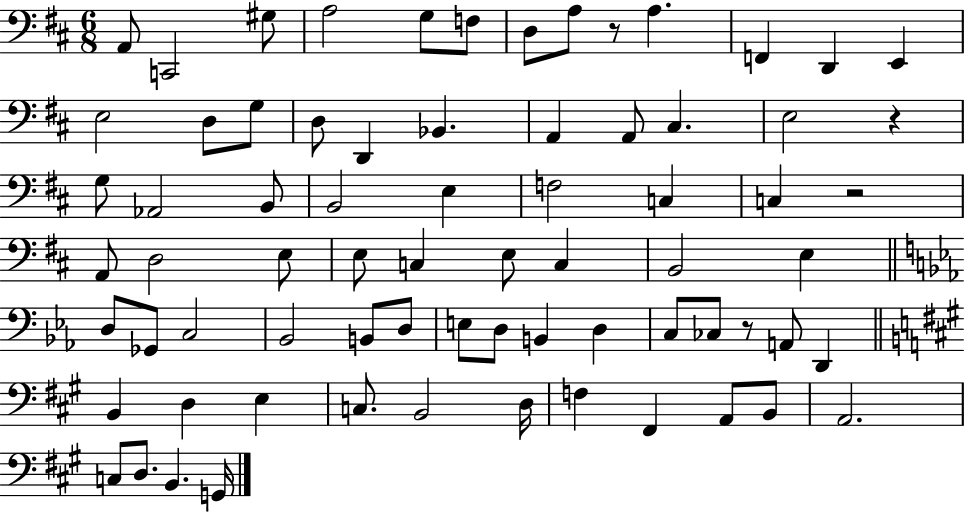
A2/e C2/h G#3/e A3/h G3/e F3/e D3/e A3/e R/e A3/q. F2/q D2/q E2/q E3/h D3/e G3/e D3/e D2/q Bb2/q. A2/q A2/e C#3/q. E3/h R/q G3/e Ab2/h B2/e B2/h E3/q F3/h C3/q C3/q R/h A2/e D3/h E3/e E3/e C3/q E3/e C3/q B2/h E3/q D3/e Gb2/e C3/h Bb2/h B2/e D3/e E3/e D3/e B2/q D3/q C3/e Cb3/e R/e A2/e D2/q B2/q D3/q E3/q C3/e. B2/h D3/s F3/q F#2/q A2/e B2/e A2/h. C3/e D3/e. B2/q. G2/s